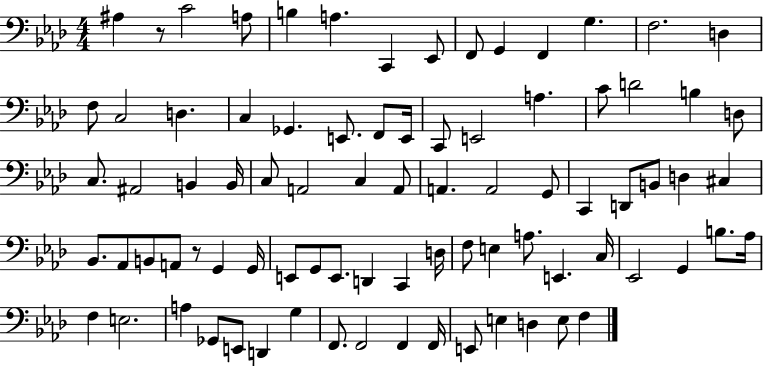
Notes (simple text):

A#3/q R/e C4/h A3/e B3/q A3/q. C2/q Eb2/e F2/e G2/q F2/q G3/q. F3/h. D3/q F3/e C3/h D3/q. C3/q Gb2/q. E2/e. F2/e E2/s C2/e E2/h A3/q. C4/e D4/h B3/q D3/e C3/e. A#2/h B2/q B2/s C3/e A2/h C3/q A2/e A2/q. A2/h G2/e C2/q D2/e B2/e D3/q C#3/q Bb2/e. Ab2/e B2/e A2/e R/e G2/q G2/s E2/e G2/e E2/e. D2/q C2/q D3/s F3/e E3/q A3/e. E2/q. C3/s Eb2/h G2/q B3/e. Ab3/s F3/q E3/h. A3/q Gb2/e E2/e D2/q G3/q F2/e. F2/h F2/q F2/s E2/e E3/q D3/q E3/e F3/q